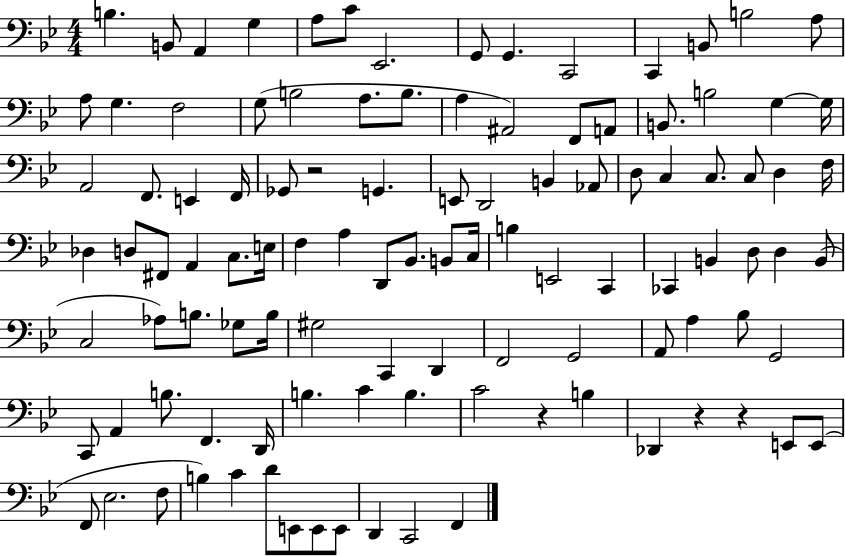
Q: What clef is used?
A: bass